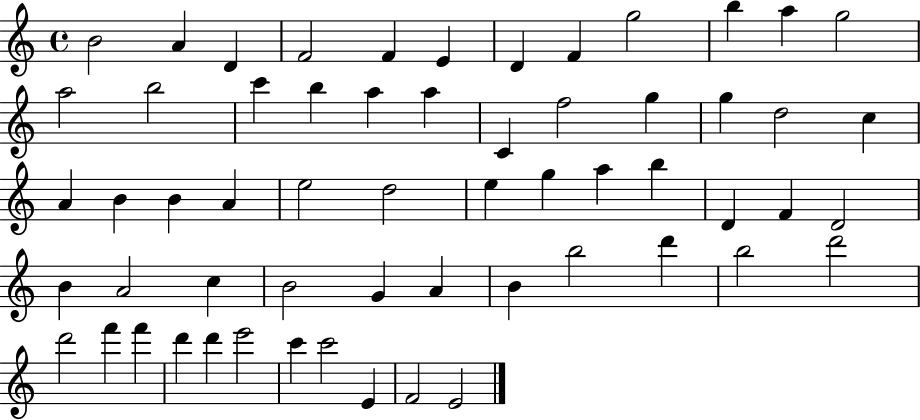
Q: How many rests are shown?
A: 0